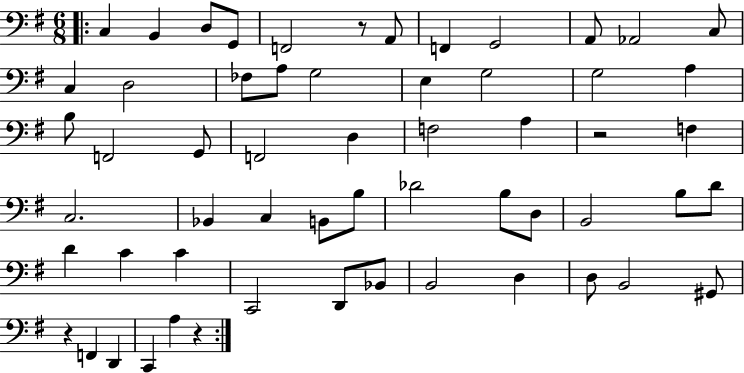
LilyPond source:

{
  \clef bass
  \numericTimeSignature
  \time 6/8
  \key g \major
  \repeat volta 2 { \bar ".|:" c4 b,4 d8 g,8 | f,2 r8 a,8 | f,4 g,2 | a,8 aes,2 c8 | \break c4 d2 | fes8 a8 g2 | e4 g2 | g2 a4 | \break b8 f,2 g,8 | f,2 d4 | f2 a4 | r2 f4 | \break c2. | bes,4 c4 b,8 b8 | des'2 b8 d8 | b,2 b8 d'8 | \break d'4 c'4 c'4 | c,2 d,8 bes,8 | b,2 d4 | d8 b,2 gis,8 | \break r4 f,4 d,4 | c,4 a4 r4 | }
}